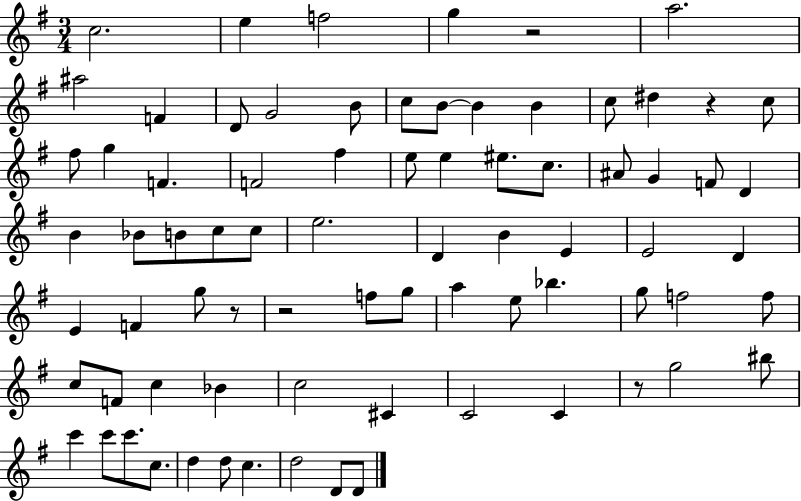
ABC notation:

X:1
T:
M:3/4
L:1/8
K:G
c6 | e2 =f4 | g2 z4 | a6 |
^a4 =F2 | D G4 B | c B- B2 B2 | c ^d2 z2 c |
f g2 =F3 | =F4 ^f2 | e e2 ^e3/2 c3/2 | ^A G2 =F D2 |
B2 _B =B c c | e6 | D2 B2 E2 | E4 D2 |
E2 =F2 g z | z4 =f g | a2 e _b3 | g =f4 =f |
c =F c2 _B2 | c4 ^C2 | C4 C2 | z g4 ^b |
c'2 c' c'3/2 c3/2 | d2 d c3 | d4 D D |]